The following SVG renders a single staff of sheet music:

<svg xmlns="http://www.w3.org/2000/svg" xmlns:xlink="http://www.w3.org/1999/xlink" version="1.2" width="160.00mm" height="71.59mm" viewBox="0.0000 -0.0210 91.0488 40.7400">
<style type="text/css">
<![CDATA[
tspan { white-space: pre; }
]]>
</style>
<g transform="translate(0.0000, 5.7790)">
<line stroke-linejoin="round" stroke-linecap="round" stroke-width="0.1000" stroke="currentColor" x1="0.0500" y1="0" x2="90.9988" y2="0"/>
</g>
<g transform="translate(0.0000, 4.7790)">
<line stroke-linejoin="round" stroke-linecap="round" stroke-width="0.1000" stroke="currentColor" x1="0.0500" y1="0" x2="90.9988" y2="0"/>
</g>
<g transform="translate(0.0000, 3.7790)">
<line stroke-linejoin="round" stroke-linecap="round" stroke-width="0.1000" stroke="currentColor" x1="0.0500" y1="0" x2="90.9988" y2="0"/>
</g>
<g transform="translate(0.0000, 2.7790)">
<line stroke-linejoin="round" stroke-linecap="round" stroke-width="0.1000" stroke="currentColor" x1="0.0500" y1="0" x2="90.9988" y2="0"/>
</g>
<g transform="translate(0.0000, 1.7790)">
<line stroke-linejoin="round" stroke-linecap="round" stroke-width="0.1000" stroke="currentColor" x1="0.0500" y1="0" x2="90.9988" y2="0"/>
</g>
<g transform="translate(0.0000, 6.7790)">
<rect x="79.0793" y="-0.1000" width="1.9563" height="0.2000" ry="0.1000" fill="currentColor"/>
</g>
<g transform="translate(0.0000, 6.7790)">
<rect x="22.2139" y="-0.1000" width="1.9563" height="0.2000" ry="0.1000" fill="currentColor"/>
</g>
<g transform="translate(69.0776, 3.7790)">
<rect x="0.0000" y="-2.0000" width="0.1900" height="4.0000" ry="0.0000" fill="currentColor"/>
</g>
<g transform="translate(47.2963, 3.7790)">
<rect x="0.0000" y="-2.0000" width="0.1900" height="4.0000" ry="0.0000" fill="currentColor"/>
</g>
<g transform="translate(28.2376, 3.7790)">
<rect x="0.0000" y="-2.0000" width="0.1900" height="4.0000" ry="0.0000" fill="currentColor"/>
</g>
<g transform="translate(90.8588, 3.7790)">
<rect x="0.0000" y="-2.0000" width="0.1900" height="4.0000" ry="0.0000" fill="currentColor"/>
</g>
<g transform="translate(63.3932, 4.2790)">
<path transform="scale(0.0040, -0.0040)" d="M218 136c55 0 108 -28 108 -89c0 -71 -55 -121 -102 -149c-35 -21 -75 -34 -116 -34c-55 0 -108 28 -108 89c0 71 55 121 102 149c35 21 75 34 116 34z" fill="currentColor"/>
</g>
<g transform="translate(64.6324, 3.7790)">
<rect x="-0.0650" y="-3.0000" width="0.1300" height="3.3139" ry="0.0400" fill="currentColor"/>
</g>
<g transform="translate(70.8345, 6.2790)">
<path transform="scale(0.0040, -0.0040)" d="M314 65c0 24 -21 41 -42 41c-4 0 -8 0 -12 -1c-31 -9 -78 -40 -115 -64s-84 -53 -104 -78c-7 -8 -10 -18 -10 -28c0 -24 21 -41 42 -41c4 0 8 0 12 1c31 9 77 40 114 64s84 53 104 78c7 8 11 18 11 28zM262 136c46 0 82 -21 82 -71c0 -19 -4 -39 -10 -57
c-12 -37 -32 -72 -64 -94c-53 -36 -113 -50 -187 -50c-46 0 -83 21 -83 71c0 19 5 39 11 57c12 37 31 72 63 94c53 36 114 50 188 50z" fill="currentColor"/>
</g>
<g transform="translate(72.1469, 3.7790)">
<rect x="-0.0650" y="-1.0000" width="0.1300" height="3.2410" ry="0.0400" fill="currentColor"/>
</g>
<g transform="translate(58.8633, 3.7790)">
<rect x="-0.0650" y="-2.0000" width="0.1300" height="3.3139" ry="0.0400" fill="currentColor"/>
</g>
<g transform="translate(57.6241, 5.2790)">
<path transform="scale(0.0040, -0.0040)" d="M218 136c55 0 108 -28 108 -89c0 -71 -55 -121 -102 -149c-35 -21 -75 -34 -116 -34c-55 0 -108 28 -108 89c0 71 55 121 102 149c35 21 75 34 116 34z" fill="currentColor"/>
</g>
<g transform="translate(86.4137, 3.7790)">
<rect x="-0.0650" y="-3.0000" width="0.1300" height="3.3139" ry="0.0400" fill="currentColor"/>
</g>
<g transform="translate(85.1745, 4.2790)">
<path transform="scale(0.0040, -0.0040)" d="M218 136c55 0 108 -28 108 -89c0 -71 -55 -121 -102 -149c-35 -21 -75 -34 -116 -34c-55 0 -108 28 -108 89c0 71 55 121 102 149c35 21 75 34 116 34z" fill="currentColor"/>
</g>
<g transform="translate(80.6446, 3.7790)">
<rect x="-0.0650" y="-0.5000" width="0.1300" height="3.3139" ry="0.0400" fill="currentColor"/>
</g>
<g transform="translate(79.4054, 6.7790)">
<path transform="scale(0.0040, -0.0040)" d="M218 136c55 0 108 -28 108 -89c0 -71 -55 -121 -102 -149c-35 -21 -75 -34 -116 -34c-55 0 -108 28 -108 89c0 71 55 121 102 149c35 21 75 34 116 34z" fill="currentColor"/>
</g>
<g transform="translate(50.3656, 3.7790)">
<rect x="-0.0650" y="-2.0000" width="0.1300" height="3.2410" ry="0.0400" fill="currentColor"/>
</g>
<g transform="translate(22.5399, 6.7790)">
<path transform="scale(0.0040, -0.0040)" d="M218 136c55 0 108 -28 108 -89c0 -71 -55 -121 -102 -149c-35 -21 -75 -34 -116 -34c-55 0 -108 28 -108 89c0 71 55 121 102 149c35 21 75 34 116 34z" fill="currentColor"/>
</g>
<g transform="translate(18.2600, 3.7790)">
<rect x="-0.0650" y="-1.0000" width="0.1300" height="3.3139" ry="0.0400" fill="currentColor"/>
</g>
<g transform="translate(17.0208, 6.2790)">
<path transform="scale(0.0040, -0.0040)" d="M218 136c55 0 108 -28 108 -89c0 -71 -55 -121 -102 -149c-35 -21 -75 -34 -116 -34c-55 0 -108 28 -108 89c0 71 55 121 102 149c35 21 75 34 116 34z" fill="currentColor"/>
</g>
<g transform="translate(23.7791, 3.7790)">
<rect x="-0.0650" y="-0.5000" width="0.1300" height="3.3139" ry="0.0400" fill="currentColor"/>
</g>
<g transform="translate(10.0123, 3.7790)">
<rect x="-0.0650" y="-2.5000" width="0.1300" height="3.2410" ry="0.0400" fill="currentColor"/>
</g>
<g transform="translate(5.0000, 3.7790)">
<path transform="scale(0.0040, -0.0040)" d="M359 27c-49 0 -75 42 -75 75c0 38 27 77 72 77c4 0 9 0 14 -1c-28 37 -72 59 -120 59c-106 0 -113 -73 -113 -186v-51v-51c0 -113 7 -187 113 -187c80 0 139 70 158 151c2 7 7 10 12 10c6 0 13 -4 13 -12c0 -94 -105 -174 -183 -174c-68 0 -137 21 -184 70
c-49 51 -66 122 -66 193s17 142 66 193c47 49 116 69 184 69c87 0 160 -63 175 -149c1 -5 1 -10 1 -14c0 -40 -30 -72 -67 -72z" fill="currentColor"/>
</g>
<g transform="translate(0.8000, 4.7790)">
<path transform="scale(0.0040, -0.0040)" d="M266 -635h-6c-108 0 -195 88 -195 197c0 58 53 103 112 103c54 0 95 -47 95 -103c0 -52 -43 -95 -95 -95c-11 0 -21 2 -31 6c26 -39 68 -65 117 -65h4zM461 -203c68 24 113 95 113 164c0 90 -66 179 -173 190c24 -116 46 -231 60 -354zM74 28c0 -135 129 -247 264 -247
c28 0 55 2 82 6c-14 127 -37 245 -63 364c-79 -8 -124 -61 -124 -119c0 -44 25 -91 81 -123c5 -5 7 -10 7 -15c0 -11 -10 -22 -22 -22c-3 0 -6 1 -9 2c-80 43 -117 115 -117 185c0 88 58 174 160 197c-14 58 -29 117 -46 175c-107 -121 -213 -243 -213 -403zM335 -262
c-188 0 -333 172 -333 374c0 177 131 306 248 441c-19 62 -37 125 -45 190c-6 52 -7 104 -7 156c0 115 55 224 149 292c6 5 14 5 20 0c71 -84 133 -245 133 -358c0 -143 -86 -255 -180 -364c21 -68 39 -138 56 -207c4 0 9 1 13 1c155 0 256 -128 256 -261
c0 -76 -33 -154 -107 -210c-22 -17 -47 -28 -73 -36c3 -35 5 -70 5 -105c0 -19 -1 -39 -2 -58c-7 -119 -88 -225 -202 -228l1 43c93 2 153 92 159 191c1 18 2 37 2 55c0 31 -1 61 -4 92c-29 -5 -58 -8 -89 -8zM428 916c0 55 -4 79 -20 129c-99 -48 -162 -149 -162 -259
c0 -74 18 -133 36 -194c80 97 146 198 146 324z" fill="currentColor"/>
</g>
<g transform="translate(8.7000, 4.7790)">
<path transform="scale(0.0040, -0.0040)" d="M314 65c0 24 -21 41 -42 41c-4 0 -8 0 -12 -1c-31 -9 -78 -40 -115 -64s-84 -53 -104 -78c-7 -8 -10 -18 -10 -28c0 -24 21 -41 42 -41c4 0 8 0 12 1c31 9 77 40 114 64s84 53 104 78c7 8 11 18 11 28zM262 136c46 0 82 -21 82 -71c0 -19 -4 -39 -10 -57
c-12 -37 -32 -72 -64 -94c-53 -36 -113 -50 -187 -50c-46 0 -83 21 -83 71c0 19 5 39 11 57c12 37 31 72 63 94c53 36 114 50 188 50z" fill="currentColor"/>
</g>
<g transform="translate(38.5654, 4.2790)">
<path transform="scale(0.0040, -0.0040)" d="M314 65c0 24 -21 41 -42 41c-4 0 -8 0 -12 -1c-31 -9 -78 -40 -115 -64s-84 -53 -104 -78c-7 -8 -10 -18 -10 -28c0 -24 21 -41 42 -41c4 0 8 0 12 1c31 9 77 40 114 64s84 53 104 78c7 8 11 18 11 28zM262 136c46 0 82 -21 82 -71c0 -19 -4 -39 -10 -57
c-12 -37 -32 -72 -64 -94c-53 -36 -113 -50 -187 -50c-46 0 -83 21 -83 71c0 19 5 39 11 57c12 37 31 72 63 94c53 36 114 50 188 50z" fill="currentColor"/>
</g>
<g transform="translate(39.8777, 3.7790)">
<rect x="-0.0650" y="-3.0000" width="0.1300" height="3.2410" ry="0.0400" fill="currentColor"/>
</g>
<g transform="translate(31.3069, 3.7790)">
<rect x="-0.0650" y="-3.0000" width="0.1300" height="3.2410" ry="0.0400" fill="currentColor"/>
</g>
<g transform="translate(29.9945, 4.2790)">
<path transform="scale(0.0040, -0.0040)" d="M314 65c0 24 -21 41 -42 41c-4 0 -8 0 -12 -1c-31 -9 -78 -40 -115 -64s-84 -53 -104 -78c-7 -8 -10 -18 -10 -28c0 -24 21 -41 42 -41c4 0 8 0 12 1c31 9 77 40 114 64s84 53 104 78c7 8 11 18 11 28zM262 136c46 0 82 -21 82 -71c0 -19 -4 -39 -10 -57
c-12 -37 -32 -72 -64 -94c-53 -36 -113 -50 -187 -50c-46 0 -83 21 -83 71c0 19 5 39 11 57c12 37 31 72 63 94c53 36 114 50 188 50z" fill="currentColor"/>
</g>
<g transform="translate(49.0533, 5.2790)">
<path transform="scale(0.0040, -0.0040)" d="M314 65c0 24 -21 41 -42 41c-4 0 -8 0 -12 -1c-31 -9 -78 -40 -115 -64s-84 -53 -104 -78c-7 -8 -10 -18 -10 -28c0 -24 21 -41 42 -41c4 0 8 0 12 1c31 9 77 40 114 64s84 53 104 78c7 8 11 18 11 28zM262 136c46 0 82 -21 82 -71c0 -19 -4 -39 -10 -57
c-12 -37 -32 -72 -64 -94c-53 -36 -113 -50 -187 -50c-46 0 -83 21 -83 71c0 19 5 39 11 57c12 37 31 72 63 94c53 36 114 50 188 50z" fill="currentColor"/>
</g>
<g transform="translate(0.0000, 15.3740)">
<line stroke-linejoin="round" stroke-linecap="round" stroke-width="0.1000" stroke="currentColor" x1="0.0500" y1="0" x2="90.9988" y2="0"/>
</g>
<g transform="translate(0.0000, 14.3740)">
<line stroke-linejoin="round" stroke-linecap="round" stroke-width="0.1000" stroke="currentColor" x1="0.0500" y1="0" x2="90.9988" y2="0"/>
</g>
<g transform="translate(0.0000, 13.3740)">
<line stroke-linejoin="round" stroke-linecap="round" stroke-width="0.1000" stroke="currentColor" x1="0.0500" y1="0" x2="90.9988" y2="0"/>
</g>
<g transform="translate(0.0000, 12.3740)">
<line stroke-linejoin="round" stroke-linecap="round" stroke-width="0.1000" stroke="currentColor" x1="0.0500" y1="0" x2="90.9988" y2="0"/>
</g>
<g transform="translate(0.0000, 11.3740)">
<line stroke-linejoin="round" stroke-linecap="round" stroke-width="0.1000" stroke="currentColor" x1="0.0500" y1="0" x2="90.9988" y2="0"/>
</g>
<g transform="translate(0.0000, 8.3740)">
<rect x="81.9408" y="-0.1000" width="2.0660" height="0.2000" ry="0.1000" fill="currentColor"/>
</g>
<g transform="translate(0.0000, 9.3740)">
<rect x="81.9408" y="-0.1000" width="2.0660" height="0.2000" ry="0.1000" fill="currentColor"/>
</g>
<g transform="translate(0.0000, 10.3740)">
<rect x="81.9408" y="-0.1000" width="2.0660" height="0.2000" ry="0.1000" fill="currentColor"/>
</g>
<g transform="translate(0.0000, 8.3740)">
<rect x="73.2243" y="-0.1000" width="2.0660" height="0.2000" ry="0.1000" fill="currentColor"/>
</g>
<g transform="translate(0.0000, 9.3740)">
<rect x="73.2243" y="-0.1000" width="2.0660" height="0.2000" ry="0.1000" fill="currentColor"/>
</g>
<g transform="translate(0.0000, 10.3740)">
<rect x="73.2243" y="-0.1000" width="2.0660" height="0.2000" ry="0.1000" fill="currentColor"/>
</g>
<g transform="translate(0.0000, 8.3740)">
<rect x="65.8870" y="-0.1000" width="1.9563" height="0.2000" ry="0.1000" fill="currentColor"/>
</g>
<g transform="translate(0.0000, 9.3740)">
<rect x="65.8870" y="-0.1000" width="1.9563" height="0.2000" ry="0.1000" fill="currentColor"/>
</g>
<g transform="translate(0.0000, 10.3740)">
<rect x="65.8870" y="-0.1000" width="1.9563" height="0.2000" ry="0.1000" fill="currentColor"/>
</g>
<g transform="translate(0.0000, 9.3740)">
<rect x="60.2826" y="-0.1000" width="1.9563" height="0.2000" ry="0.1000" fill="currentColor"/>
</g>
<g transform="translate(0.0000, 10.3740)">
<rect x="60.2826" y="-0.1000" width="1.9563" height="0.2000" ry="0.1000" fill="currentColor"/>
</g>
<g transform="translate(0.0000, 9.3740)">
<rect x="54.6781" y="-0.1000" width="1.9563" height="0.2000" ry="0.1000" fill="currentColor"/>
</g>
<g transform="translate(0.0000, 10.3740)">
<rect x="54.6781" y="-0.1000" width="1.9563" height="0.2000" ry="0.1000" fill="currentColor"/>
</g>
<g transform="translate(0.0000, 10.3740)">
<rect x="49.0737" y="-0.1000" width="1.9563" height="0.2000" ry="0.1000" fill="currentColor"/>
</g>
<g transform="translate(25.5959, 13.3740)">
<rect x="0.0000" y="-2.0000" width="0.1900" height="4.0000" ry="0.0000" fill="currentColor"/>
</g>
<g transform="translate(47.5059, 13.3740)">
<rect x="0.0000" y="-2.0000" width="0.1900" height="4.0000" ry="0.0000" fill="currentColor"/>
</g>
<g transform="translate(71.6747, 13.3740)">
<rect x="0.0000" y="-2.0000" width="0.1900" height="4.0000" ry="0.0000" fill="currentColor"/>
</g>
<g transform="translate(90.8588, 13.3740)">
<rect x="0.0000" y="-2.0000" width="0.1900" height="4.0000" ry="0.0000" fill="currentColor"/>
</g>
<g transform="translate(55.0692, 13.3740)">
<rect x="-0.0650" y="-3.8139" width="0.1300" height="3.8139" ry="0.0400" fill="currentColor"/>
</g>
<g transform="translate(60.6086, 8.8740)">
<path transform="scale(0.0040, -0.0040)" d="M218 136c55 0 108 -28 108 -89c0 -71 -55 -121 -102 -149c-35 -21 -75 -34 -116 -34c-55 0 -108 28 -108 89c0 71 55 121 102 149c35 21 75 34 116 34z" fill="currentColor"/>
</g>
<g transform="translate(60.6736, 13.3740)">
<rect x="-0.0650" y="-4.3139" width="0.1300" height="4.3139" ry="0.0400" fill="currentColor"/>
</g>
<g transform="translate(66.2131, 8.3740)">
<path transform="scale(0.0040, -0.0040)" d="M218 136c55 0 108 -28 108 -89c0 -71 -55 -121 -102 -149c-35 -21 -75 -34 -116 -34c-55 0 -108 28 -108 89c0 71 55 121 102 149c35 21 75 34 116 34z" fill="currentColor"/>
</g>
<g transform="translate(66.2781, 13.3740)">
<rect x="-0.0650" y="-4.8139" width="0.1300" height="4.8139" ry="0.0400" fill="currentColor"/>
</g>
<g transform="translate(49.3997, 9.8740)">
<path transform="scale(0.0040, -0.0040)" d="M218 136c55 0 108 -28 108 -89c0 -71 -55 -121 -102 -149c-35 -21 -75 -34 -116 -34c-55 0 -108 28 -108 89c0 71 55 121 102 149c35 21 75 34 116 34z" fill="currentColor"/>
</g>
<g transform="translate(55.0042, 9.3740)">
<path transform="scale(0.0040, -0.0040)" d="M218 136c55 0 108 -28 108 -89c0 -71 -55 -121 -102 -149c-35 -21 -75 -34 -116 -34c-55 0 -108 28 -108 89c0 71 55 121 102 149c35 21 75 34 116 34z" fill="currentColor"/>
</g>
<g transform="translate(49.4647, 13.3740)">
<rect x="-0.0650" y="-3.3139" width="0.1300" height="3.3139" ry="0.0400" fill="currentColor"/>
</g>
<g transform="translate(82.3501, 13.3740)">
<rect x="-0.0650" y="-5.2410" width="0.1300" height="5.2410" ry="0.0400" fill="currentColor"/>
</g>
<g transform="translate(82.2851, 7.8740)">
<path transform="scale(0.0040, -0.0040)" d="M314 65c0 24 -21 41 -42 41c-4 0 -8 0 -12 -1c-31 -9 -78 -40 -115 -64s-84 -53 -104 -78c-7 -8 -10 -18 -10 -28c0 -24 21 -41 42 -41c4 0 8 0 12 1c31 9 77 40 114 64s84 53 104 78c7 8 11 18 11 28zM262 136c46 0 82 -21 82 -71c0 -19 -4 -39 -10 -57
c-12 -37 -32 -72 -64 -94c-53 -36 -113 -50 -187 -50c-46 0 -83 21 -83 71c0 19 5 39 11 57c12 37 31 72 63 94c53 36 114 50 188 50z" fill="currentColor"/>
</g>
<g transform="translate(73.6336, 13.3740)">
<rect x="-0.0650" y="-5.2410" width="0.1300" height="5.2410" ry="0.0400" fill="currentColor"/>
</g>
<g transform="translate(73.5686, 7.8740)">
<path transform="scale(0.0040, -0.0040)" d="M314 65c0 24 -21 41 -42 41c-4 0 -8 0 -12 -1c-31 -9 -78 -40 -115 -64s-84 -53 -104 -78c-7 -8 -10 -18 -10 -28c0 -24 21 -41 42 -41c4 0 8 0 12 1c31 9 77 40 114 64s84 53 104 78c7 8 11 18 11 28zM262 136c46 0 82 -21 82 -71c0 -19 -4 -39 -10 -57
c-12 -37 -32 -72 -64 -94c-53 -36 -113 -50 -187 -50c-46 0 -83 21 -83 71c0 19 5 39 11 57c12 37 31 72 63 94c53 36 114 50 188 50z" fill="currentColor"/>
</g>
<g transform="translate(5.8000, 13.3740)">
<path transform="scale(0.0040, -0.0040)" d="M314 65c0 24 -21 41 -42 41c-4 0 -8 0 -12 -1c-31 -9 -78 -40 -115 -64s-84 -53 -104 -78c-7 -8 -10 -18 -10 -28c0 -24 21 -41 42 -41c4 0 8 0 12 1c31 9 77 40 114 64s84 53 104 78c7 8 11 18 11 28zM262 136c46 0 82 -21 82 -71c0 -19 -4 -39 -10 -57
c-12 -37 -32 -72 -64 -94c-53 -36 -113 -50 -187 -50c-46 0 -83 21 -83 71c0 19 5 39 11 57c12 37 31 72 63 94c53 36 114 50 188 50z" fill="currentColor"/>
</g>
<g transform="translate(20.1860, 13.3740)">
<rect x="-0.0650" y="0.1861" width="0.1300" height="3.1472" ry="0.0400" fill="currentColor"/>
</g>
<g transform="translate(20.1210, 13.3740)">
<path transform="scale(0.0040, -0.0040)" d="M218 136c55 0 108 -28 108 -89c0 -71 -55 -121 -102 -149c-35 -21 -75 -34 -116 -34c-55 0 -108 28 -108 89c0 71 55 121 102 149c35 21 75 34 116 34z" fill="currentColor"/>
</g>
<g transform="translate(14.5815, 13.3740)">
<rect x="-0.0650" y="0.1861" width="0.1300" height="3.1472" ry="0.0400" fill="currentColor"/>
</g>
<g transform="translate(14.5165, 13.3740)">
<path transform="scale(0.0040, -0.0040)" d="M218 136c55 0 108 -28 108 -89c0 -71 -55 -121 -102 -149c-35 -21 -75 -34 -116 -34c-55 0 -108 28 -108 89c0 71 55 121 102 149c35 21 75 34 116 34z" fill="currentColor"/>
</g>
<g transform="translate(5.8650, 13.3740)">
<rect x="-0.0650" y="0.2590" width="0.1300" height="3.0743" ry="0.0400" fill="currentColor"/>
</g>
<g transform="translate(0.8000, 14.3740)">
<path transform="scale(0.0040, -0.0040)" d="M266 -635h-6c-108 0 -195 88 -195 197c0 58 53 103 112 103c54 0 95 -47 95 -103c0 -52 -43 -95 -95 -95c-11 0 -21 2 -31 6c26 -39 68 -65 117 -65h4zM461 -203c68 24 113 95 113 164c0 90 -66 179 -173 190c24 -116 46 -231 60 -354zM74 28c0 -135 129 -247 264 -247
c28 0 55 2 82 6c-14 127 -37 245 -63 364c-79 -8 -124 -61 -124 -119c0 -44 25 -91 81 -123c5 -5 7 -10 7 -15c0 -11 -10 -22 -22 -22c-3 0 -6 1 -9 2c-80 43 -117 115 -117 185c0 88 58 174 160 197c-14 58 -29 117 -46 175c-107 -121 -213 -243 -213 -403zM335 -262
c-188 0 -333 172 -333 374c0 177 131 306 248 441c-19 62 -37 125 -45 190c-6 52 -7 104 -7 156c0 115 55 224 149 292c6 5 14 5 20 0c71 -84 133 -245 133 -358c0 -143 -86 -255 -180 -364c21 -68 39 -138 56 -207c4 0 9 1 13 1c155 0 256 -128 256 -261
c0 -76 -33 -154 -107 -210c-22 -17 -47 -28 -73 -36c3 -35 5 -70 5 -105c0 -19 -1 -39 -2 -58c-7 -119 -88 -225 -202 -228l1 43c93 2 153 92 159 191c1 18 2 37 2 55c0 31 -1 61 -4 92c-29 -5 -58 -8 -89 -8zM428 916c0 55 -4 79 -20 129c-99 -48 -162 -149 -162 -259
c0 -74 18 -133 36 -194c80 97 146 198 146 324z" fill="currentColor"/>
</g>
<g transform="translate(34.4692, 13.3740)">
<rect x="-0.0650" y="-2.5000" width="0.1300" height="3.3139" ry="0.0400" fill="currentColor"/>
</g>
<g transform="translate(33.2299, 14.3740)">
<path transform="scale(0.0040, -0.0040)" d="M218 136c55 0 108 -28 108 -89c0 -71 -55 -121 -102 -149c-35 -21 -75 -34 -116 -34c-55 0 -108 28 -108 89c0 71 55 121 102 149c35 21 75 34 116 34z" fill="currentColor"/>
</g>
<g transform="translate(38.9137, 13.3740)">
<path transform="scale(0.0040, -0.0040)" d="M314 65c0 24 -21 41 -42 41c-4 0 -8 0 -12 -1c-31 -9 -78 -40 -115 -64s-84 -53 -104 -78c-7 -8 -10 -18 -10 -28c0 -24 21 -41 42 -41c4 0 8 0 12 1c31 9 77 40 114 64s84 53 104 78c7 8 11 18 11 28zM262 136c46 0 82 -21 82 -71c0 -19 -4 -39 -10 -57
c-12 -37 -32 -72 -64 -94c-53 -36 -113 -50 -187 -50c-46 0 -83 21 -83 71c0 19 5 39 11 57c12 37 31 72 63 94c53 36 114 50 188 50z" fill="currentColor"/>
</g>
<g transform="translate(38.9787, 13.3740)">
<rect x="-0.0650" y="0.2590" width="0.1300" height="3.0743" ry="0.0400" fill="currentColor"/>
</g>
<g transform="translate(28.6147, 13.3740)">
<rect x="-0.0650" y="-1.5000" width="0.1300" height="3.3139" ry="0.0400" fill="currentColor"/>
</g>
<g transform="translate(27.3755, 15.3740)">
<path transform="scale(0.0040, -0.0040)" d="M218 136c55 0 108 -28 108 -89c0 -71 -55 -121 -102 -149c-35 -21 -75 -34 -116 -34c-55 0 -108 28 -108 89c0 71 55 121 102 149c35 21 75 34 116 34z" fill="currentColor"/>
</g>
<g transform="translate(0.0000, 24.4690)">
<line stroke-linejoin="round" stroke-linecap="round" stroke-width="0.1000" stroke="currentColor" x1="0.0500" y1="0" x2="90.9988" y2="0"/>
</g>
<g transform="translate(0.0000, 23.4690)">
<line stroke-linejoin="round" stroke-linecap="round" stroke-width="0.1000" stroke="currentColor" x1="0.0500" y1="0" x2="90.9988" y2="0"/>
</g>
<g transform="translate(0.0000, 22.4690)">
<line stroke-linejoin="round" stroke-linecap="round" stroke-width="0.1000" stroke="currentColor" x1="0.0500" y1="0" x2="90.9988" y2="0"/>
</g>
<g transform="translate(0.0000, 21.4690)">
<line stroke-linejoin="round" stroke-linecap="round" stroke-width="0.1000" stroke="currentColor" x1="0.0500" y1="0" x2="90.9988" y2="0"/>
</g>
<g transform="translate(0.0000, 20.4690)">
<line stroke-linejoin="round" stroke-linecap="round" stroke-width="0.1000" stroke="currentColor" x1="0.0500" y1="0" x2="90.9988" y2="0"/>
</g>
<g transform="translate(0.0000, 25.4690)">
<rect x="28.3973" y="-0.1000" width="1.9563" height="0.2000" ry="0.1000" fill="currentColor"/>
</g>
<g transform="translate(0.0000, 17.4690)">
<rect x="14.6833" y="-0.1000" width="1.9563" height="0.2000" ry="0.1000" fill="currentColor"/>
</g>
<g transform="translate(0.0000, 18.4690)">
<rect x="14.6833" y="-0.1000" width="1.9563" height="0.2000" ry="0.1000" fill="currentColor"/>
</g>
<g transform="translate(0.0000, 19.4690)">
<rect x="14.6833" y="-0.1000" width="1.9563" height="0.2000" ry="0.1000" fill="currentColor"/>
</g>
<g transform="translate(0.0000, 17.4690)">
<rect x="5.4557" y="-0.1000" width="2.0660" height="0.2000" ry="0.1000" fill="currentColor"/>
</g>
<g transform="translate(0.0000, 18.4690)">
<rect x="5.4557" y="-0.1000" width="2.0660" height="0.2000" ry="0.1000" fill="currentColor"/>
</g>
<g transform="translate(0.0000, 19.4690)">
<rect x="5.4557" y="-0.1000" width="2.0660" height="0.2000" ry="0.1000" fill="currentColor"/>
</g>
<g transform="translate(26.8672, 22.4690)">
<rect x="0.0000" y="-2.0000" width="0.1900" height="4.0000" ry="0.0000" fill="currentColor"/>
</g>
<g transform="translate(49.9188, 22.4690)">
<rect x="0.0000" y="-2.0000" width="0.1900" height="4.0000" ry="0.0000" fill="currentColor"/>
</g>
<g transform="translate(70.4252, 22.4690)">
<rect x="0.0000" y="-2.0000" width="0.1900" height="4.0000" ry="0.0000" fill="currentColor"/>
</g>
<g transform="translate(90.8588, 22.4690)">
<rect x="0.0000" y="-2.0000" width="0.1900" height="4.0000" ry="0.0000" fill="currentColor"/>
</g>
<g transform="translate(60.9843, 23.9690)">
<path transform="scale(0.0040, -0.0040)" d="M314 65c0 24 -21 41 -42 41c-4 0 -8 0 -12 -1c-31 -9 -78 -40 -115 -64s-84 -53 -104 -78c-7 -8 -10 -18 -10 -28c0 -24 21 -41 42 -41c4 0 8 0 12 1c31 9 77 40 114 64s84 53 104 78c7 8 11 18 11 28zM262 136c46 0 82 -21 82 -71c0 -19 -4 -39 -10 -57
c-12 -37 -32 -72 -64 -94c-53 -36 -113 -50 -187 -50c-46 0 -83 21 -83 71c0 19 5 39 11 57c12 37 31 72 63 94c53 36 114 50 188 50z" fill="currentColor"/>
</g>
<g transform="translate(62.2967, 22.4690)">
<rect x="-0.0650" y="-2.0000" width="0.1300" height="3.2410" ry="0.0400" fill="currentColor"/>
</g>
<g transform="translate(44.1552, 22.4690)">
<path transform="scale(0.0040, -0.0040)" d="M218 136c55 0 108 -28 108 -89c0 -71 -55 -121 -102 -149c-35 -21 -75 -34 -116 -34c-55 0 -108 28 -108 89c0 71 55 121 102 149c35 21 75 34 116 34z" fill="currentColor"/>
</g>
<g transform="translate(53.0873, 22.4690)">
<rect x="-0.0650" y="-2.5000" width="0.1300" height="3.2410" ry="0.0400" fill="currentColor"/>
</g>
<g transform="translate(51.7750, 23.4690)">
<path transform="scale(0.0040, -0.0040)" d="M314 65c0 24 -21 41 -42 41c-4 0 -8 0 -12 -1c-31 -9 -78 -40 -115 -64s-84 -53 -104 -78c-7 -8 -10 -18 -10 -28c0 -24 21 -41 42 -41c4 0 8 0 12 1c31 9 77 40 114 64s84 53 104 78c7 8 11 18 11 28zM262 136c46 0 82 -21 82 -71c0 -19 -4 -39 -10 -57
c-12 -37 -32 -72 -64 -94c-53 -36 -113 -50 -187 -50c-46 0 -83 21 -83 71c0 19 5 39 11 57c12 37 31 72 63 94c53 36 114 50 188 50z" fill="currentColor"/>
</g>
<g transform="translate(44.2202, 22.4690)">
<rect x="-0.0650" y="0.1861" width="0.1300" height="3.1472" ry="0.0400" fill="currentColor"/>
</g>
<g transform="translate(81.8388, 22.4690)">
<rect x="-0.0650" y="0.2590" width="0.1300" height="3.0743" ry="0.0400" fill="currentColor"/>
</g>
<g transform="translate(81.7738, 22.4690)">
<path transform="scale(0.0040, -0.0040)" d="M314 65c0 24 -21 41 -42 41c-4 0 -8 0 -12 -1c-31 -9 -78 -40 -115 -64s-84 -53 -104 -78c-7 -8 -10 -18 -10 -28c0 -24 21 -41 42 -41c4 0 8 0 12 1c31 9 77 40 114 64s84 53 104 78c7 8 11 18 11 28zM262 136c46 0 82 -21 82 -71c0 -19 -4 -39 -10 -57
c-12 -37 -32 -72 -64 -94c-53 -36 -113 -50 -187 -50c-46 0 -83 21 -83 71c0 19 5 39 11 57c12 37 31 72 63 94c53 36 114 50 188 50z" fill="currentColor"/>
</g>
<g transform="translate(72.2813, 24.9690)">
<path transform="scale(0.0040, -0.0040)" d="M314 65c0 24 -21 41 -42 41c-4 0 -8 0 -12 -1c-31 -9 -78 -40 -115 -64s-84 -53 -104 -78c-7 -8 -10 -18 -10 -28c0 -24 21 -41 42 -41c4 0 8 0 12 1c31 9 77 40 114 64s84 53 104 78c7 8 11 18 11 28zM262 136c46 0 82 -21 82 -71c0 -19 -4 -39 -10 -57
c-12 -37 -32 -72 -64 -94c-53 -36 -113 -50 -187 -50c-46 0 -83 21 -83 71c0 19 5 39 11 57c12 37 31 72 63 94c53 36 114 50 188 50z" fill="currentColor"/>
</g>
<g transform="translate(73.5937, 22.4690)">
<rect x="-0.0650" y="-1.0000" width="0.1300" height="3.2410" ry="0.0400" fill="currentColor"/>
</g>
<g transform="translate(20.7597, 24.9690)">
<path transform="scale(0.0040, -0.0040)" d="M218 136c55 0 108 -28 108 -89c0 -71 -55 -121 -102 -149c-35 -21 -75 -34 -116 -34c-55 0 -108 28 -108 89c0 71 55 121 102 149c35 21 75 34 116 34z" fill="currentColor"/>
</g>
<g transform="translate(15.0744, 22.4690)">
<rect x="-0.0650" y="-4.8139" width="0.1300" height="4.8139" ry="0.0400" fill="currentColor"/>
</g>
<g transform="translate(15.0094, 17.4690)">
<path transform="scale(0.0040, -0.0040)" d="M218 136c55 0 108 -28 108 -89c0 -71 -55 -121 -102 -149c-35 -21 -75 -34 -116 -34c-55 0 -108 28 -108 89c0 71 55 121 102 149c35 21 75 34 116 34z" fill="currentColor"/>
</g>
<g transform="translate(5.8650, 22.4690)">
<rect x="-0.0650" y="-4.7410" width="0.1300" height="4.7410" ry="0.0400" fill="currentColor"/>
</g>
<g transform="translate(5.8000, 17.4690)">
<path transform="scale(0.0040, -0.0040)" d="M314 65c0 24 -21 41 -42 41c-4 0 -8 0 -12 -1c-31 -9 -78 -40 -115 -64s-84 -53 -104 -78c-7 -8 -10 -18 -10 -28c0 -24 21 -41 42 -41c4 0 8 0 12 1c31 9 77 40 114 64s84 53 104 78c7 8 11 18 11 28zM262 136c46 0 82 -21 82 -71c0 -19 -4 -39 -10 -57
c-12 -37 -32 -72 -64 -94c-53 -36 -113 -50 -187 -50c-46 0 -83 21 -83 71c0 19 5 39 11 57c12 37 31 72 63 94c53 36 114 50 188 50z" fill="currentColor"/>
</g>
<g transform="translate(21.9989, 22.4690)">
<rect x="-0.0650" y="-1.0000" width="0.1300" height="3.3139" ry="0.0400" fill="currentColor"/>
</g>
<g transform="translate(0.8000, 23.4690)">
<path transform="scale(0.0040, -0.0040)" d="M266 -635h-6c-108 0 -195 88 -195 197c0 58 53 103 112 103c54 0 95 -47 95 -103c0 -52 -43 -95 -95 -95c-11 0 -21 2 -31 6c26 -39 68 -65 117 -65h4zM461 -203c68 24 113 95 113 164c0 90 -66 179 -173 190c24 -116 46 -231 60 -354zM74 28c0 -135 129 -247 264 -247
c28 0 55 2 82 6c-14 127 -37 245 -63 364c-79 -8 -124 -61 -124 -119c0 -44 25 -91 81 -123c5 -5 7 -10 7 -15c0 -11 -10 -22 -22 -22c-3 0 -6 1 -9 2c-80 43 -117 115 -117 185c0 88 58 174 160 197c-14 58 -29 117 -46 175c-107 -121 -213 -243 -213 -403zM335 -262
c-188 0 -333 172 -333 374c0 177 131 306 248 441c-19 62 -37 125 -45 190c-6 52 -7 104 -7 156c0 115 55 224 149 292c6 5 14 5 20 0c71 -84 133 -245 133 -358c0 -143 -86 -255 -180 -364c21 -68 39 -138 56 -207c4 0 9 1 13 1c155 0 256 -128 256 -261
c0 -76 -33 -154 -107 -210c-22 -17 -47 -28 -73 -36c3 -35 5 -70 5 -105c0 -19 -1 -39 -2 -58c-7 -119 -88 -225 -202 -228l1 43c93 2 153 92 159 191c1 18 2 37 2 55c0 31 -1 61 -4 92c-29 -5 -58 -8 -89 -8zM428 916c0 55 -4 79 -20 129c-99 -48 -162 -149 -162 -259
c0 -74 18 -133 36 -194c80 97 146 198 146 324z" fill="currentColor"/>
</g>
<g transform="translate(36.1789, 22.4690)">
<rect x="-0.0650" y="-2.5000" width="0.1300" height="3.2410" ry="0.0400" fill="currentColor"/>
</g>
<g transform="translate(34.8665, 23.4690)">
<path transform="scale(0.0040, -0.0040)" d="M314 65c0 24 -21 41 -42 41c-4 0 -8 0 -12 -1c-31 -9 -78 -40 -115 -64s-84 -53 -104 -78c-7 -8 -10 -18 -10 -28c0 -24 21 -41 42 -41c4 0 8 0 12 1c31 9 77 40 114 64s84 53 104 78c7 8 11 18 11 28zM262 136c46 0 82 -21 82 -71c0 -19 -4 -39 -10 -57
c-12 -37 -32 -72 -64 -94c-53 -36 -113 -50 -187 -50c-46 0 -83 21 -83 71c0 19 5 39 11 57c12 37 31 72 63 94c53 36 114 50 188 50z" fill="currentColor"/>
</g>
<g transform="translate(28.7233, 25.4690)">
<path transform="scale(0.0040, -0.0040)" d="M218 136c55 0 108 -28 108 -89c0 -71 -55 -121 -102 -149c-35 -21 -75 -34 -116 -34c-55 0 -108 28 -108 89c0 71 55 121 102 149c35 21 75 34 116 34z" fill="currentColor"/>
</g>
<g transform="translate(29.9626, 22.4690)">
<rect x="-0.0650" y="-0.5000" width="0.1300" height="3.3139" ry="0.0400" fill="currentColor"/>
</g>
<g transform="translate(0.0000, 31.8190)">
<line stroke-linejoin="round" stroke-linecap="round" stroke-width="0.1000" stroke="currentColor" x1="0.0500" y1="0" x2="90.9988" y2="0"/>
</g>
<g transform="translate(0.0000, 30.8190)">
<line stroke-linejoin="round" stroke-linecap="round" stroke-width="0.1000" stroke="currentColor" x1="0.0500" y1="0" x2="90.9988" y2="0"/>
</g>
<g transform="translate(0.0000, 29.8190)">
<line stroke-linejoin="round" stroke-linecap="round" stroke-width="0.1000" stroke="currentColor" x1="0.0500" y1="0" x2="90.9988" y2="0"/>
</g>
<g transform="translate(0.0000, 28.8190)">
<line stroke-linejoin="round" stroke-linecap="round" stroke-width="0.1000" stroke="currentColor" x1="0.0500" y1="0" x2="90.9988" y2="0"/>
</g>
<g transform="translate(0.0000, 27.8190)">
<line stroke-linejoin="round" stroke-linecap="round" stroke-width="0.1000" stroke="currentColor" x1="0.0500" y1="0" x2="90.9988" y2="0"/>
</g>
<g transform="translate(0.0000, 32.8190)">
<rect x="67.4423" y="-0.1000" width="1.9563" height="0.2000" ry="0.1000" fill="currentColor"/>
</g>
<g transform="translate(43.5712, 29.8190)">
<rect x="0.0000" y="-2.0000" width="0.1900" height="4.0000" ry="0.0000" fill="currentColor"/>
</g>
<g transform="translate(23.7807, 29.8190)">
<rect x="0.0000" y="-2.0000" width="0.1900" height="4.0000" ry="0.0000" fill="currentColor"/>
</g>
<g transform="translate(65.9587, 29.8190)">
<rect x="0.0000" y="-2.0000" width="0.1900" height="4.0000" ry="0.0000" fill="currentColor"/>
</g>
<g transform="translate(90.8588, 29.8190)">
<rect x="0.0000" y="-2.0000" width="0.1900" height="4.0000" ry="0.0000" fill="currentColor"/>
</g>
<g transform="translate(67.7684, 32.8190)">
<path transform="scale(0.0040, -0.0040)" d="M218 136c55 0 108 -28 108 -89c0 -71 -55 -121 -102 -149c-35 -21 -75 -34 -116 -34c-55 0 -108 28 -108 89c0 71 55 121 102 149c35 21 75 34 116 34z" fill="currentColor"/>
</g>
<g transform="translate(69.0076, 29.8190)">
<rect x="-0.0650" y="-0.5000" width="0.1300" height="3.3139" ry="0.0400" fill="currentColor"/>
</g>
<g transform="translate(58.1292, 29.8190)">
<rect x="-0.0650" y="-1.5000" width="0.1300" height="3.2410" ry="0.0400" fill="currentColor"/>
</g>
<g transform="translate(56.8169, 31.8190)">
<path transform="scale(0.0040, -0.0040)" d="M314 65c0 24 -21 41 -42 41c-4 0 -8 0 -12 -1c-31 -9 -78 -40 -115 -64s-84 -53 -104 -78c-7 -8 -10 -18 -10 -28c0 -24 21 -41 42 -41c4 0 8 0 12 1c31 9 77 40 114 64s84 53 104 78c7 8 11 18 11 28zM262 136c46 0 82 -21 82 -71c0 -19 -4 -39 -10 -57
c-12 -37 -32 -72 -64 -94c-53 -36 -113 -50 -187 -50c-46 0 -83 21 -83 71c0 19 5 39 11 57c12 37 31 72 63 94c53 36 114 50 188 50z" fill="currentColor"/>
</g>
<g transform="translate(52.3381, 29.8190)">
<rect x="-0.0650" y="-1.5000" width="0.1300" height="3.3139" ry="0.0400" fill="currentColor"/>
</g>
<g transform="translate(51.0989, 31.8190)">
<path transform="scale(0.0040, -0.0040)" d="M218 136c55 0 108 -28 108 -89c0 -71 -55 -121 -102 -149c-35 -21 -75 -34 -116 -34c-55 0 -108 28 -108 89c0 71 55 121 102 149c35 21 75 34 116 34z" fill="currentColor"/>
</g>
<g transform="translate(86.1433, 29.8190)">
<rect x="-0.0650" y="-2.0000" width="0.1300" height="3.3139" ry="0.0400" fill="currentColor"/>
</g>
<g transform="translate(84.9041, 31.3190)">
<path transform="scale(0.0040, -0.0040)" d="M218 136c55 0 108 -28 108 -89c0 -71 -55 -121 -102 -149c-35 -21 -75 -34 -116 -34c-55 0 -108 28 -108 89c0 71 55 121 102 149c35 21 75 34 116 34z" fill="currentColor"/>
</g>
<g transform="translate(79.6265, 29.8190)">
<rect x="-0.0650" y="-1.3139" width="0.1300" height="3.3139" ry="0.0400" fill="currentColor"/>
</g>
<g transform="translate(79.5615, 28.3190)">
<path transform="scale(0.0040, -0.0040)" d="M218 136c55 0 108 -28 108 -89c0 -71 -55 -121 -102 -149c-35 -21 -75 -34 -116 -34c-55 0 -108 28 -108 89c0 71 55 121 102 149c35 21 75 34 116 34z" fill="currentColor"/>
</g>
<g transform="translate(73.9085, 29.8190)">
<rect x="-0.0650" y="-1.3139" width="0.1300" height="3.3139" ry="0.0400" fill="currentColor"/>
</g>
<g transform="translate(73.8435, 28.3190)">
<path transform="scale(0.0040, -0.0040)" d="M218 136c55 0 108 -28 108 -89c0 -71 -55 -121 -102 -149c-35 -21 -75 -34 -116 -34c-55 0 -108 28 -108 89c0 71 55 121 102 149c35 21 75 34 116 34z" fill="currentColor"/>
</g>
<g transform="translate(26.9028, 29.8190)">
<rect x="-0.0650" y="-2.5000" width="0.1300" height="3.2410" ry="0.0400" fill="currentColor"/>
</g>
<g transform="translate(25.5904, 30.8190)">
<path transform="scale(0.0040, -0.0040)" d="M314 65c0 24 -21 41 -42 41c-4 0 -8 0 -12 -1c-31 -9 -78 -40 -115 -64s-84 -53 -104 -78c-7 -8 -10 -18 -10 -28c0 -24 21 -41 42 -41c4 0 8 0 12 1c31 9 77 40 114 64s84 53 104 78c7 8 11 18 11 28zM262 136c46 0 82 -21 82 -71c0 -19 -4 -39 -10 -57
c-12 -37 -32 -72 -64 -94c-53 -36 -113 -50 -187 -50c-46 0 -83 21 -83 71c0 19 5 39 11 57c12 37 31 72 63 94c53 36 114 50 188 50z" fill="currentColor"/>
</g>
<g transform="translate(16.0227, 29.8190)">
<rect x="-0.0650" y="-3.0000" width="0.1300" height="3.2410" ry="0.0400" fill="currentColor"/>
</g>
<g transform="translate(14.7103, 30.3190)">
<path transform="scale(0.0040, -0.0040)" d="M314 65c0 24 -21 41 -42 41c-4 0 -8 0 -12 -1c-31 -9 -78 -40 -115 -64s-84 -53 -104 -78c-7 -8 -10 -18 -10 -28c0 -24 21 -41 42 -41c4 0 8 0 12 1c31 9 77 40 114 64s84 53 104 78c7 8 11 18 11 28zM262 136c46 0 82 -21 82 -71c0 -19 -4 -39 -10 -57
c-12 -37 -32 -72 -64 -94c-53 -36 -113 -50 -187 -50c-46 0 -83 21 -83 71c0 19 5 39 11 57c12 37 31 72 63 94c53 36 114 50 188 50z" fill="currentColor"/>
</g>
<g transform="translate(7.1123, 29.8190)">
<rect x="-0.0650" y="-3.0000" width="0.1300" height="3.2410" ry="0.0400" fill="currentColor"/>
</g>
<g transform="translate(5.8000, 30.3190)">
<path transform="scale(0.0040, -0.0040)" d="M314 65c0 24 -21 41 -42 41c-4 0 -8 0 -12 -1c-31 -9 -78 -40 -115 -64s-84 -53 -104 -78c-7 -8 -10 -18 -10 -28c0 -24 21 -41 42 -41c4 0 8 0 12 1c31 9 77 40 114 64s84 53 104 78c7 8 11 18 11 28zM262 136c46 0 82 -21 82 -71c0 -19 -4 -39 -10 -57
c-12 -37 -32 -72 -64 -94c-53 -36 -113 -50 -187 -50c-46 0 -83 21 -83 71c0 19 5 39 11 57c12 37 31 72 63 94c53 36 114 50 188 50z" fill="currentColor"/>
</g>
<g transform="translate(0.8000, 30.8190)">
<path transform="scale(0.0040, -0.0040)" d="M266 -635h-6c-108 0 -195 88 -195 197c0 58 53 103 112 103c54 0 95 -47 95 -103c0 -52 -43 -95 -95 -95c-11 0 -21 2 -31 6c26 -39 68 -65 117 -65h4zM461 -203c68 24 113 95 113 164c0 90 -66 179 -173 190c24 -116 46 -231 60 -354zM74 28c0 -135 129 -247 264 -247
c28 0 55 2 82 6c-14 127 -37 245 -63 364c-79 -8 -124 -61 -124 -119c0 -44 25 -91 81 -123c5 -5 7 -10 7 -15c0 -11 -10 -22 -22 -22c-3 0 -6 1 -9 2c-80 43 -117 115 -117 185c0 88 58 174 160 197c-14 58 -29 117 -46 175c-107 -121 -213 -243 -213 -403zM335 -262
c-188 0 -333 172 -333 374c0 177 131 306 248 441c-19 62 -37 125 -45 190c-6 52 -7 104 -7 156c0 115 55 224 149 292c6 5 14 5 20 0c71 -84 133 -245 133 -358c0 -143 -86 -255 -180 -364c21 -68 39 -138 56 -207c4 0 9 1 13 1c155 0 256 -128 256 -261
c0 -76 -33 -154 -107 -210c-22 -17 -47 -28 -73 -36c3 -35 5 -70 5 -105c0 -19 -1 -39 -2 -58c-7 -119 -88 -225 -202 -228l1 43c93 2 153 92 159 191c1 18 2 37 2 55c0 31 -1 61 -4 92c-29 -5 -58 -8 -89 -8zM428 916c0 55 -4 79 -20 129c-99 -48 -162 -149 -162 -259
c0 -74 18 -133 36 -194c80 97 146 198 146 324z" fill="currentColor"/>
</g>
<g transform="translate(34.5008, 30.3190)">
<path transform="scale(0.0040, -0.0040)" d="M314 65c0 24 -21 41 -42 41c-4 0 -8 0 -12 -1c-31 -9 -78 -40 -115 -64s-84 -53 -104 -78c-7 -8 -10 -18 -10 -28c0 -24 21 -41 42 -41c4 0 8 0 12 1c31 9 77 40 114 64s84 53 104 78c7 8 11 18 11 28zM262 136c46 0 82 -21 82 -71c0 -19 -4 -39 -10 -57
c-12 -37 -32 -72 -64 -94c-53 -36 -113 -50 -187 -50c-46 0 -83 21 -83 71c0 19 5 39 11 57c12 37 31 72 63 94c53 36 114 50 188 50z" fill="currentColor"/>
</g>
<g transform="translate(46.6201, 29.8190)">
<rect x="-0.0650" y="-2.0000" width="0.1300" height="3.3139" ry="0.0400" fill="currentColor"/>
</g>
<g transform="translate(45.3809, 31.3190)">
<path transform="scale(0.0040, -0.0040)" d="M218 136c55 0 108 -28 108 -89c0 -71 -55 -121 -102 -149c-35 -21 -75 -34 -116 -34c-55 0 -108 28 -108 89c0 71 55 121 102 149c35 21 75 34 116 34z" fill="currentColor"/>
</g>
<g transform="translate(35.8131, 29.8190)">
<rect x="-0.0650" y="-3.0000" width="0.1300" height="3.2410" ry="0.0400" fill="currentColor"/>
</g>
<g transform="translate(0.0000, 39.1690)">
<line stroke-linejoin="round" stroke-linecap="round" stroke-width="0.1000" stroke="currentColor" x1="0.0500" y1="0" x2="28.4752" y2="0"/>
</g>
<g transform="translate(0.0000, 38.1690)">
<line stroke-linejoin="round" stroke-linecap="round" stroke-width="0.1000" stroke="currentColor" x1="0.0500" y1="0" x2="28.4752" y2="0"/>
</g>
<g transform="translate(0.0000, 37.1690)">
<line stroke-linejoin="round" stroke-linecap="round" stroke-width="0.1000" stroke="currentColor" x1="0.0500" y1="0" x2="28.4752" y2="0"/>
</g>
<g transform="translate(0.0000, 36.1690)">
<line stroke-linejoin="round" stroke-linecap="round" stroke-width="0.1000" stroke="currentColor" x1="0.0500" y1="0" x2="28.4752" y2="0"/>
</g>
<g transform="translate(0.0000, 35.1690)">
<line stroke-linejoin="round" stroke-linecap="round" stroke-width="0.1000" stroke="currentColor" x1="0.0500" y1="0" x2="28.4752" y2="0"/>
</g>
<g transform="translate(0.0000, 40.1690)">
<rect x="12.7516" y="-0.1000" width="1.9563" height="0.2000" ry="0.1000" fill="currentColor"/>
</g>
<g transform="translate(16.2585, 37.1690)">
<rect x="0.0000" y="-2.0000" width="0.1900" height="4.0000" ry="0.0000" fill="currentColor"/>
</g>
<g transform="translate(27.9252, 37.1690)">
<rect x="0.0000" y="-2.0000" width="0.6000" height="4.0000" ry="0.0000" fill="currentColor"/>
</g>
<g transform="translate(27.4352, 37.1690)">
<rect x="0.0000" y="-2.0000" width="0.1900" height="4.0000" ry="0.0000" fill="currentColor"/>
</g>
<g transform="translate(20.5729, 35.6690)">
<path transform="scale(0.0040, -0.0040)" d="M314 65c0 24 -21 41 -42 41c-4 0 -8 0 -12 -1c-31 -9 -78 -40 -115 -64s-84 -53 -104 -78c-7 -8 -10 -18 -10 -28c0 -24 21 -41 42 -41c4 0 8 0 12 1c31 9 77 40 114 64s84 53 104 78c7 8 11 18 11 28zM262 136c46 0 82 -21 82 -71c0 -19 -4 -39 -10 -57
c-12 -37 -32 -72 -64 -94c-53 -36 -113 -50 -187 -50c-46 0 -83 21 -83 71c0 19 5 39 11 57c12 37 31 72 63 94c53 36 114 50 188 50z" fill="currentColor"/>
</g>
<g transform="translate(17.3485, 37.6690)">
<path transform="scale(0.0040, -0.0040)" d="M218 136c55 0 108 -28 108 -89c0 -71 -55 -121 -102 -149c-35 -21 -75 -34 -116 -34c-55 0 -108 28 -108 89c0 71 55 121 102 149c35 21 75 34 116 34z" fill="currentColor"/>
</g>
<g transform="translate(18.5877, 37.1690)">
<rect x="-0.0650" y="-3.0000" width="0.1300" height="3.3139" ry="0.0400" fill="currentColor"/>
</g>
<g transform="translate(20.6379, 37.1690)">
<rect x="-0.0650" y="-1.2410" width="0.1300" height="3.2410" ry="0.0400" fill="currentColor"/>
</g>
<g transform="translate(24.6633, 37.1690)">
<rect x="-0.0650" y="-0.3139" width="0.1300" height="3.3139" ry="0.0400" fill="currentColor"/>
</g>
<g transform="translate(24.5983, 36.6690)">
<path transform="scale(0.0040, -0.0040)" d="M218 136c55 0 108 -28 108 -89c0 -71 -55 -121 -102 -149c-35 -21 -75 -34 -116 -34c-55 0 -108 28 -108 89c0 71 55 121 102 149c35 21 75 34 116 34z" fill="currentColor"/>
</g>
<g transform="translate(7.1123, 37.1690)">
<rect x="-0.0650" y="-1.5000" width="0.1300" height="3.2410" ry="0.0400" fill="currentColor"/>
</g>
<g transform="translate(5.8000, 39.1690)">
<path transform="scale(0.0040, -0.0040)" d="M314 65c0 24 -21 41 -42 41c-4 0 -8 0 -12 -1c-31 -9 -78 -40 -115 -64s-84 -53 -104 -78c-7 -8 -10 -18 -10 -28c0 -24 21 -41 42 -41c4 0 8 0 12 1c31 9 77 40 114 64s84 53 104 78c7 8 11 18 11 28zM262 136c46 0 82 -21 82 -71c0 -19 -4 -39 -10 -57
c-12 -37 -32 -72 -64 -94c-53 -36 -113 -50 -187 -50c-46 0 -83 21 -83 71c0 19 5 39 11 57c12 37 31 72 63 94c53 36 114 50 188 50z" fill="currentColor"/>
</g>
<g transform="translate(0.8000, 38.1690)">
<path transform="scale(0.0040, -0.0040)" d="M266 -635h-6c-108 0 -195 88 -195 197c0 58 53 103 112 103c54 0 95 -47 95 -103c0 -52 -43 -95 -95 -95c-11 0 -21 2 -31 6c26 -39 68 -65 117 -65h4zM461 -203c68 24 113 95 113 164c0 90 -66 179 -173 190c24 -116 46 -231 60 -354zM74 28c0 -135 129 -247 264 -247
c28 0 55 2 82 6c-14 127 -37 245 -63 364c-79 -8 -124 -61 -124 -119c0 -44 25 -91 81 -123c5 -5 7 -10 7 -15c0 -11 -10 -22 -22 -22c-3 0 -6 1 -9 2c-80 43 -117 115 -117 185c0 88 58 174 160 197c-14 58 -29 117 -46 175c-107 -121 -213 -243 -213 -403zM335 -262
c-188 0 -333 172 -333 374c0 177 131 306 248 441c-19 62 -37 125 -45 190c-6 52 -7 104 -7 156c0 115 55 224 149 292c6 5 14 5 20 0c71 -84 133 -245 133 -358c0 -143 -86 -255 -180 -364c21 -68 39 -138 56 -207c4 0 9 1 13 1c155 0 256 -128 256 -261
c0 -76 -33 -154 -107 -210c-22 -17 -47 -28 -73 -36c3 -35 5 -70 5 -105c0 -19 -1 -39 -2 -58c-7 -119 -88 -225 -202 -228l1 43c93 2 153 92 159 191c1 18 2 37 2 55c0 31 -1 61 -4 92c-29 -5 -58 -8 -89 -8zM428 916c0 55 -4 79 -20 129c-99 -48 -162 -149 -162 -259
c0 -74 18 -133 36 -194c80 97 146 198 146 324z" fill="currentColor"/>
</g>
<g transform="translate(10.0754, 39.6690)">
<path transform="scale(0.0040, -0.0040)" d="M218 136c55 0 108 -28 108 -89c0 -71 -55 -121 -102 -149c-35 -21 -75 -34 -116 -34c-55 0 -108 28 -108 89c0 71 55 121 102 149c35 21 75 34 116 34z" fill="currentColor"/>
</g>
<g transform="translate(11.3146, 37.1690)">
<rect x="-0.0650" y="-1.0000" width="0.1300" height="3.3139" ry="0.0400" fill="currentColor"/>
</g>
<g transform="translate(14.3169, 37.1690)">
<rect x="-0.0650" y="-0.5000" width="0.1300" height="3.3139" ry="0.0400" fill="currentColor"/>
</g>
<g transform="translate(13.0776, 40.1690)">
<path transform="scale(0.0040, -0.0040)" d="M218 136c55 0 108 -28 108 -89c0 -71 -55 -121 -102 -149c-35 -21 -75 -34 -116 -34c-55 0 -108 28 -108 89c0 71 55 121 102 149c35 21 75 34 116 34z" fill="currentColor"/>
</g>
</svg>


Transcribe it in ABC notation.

X:1
T:
M:C
L:1/8
K:C
G4 D2 C2 | A4 A4 | F4 F2 A2 | D4 C2 A2 |
B4 B2 B2 | E2 G2 B4 | b2 c'2 d'2 e'2 | f'4 f'4 |
e'4 e'2 D2 | C2 G4 B2 | G4 F4 | D4 B4 |
A4 A4 | G4 A4 | F2 E2 E4 | C2 e2 e2 F2 |
E4 D2 C2 | A2 e4 c2 |]